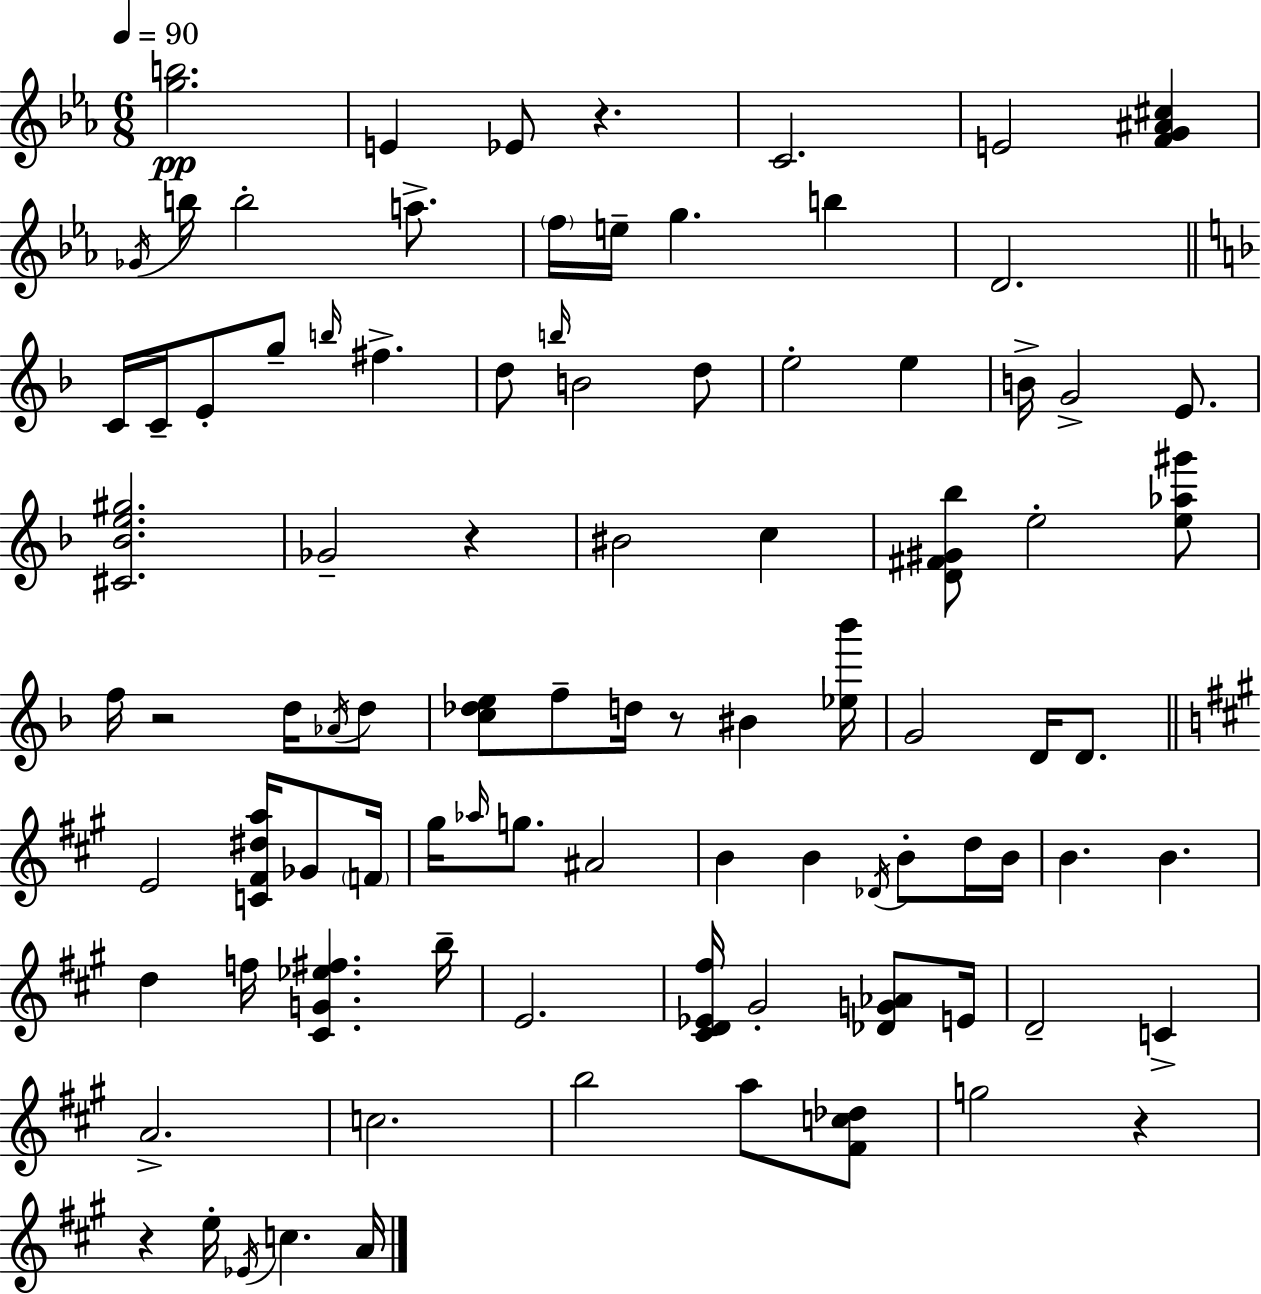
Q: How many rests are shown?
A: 6